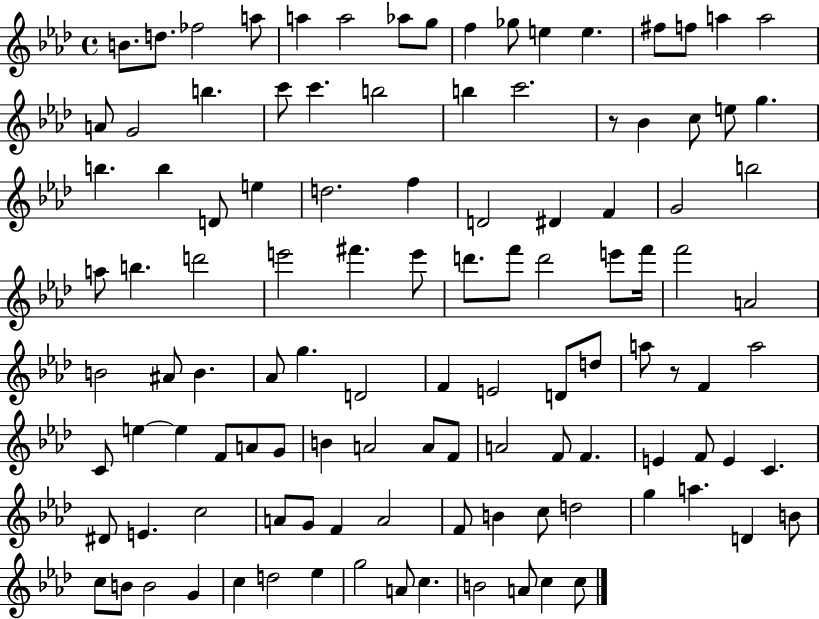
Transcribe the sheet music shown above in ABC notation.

X:1
T:
M:C
L:1/8
K:Ab
=B3/2 =d3/2 _f4 =a | =a2 =a4 _a g | f2 _g =e2 =e3 | ^f =f =a2 =a4 |
=A G4 =b3 | c' c'3 =b4 | =b2 c'6 | z B2 c =e g3 |
=b3 =b2 =D =e2 | =d6 f2 | =D4 ^D2 F2 | G4 =b4 |
=a =b3 =d'4 | =e'4 ^f'3 =e' | =d'3/2 f' =d'4 =e' f'/2 | f'4 =A4 |
=B4 ^A =B3 | A g3 =D4 | F2 =E4 =D =d | =a z F2 =a4 |
C =e2- =e2 F =A G | =B2 =A4 =A F | =A4 F F3 | =E2 F =E2 C3 |
^D =E3 c4 | =A G F2 =A4 | F =B2 c =d4 | g2 =a3 =D2 =B |
c =B =B4 G2 | c2 =d4 e2 | g4 =A c3 | =B4 =A c2 c |]